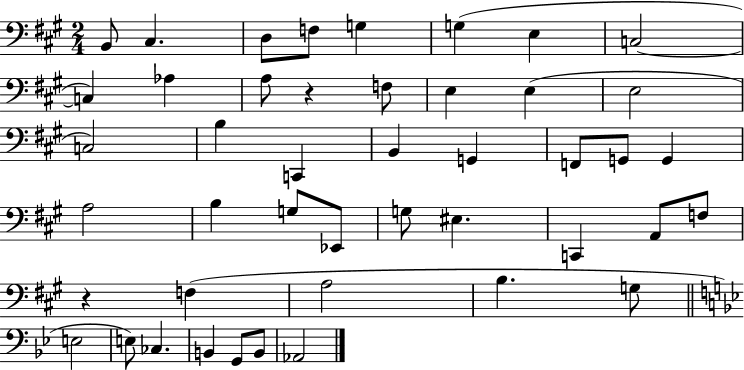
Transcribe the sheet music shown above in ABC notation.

X:1
T:
M:2/4
L:1/8
K:A clef=bass
B,, C,3 | D, =F, =G,2 | (=G,2 E,2 | =C,4- |
=C,2) _A,2 | A, z2 =F, | E,2 (E,2 | E,4 |
=C,4) | B,2 =C,,2 | B,,2 =G,,2 | =F,, =G,, =G,,2 |
A,4 | B,2 =G, _E,, | =G, ^E,3 | =C,,2 A,, =F, |
z2 (=F,2 | A,4 | B,3 =G, ||
K:Gm clef=bass
=E,4 | =E,) _C,3 | =B,,2 G,, =B,, | _A,,4 |]